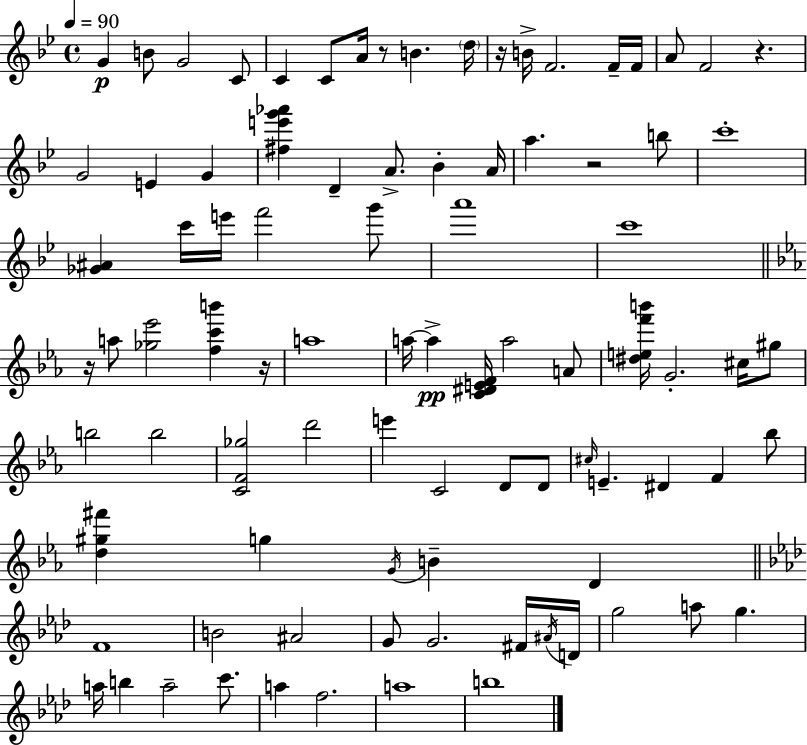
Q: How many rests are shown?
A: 6